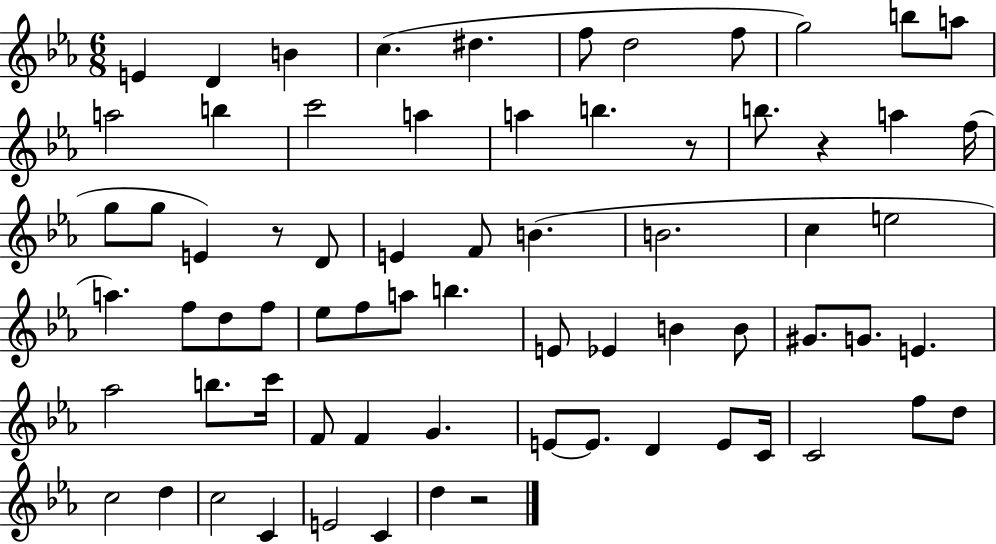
E4/q D4/q B4/q C5/q. D#5/q. F5/e D5/h F5/e G5/h B5/e A5/e A5/h B5/q C6/h A5/q A5/q B5/q. R/e B5/e. R/q A5/q F5/s G5/e G5/e E4/q R/e D4/e E4/q F4/e B4/q. B4/h. C5/q E5/h A5/q. F5/e D5/e F5/e Eb5/e F5/e A5/e B5/q. E4/e Eb4/q B4/q B4/e G#4/e. G4/e. E4/q. Ab5/h B5/e. C6/s F4/e F4/q G4/q. E4/e E4/e. D4/q E4/e C4/s C4/h F5/e D5/e C5/h D5/q C5/h C4/q E4/h C4/q D5/q R/h